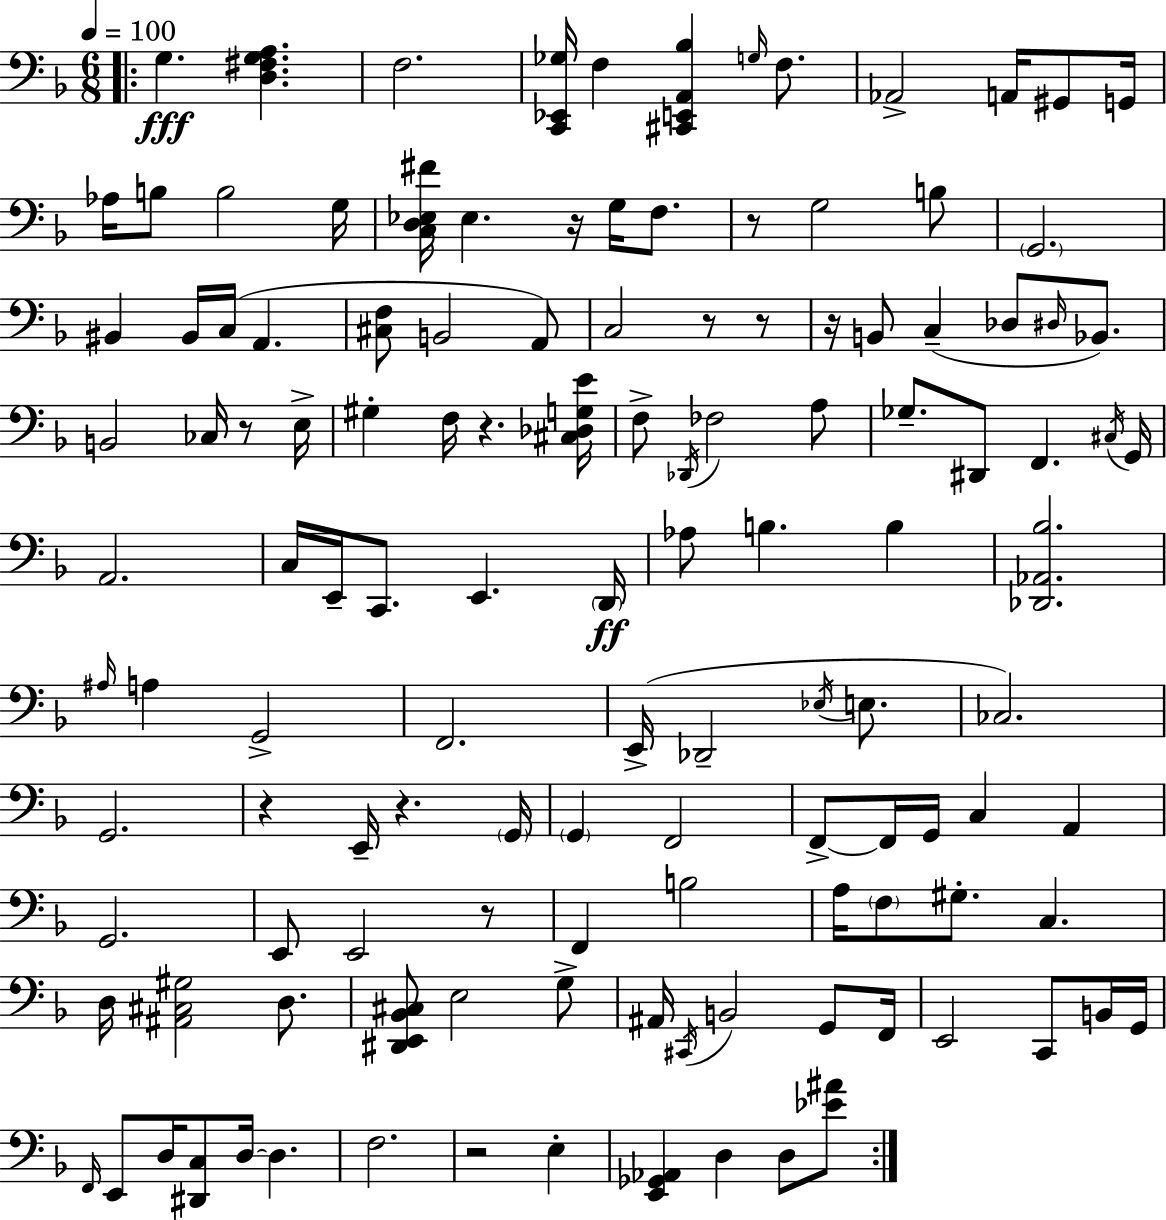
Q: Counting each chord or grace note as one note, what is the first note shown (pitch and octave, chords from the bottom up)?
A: G3